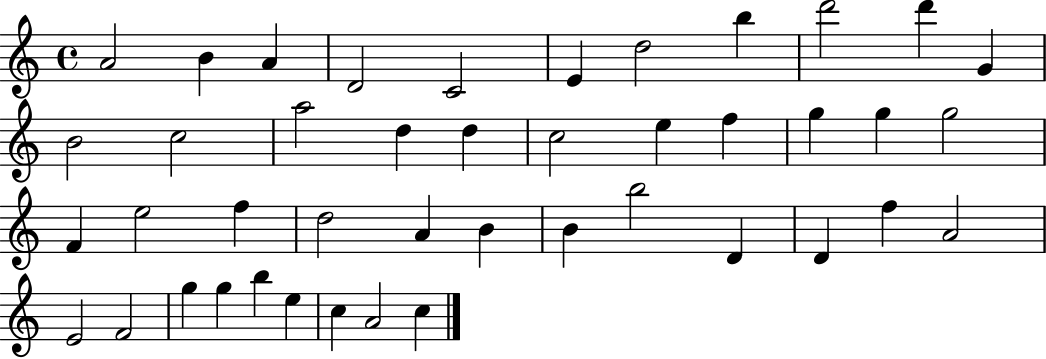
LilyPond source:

{
  \clef treble
  \time 4/4
  \defaultTimeSignature
  \key c \major
  a'2 b'4 a'4 | d'2 c'2 | e'4 d''2 b''4 | d'''2 d'''4 g'4 | \break b'2 c''2 | a''2 d''4 d''4 | c''2 e''4 f''4 | g''4 g''4 g''2 | \break f'4 e''2 f''4 | d''2 a'4 b'4 | b'4 b''2 d'4 | d'4 f''4 a'2 | \break e'2 f'2 | g''4 g''4 b''4 e''4 | c''4 a'2 c''4 | \bar "|."
}